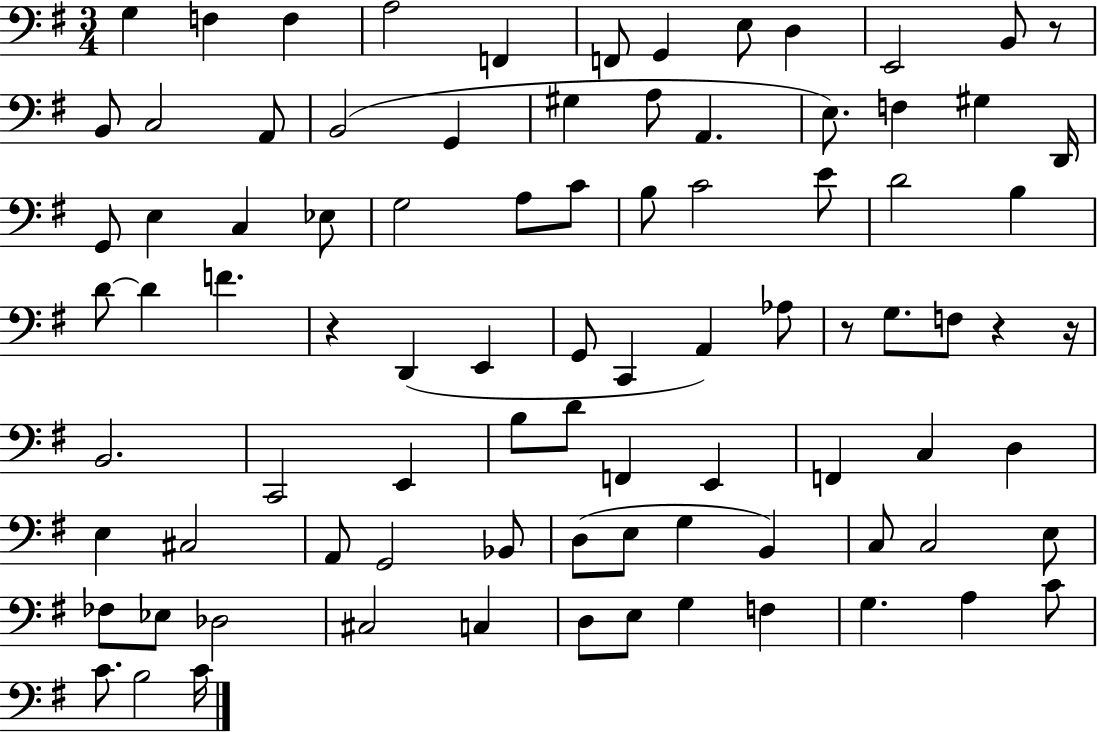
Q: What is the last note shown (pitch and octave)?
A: C4